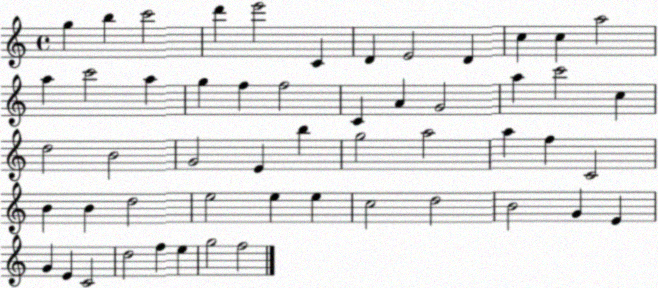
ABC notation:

X:1
T:
M:C
L:1/8
K:C
g2 b2 c'4 | d'2 e'4 C2 | D2 E4 D2 | c2 c2 a4 |
a2 c'4 a2 | g2 f2 f4 | C2 A2 G4 | a2 c'4 c2 |
d4 B4 | G4 E2 b2 | g4 a4 | a2 f2 C4 |
B2 B2 d4 | e4 e2 e2 | c4 d4 | B4 G2 E2 |
G2 E2 C4 | d4 f2 e2 | g4 f4 |]